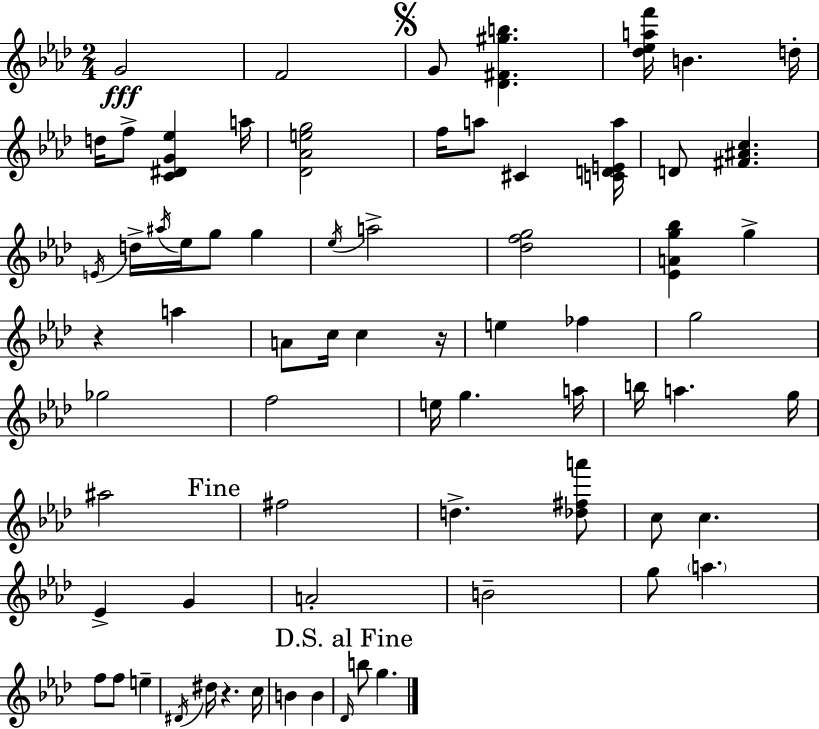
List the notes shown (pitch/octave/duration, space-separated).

G4/h F4/h G4/e [Db4,F#4,G#5,B5]/q. [Db5,Eb5,A5,F6]/s B4/q. D5/s D5/s F5/e [C4,D#4,G4,Eb5]/q A5/s [Db4,Ab4,E5,G5]/h F5/s A5/e C#4/q [C4,D4,E4,A5]/s D4/e [F#4,A#4,C5]/q. {E4/s} D5/s {A#5/s} Eb5/s G5/e G5/q {Eb5/s} A5/h [Db5,F5,G5]/h [Eb4,A4,G5,Bb5]/q G5/q R/q A5/q A4/e C5/s C5/q R/s E5/q Fb5/q G5/h Gb5/h F5/h E5/s G5/q. A5/s B5/s A5/q. G5/s A#5/h F#5/h D5/q. [Db5,F#5,A6]/e C5/e C5/q. Eb4/q G4/q A4/h B4/h G5/e A5/q. F5/e F5/e E5/q {D#4/s} D#5/s R/q. C5/s B4/q B4/q {Db4/s} B5/e G5/q.